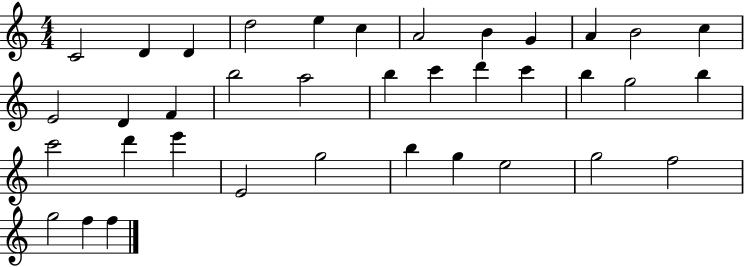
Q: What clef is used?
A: treble